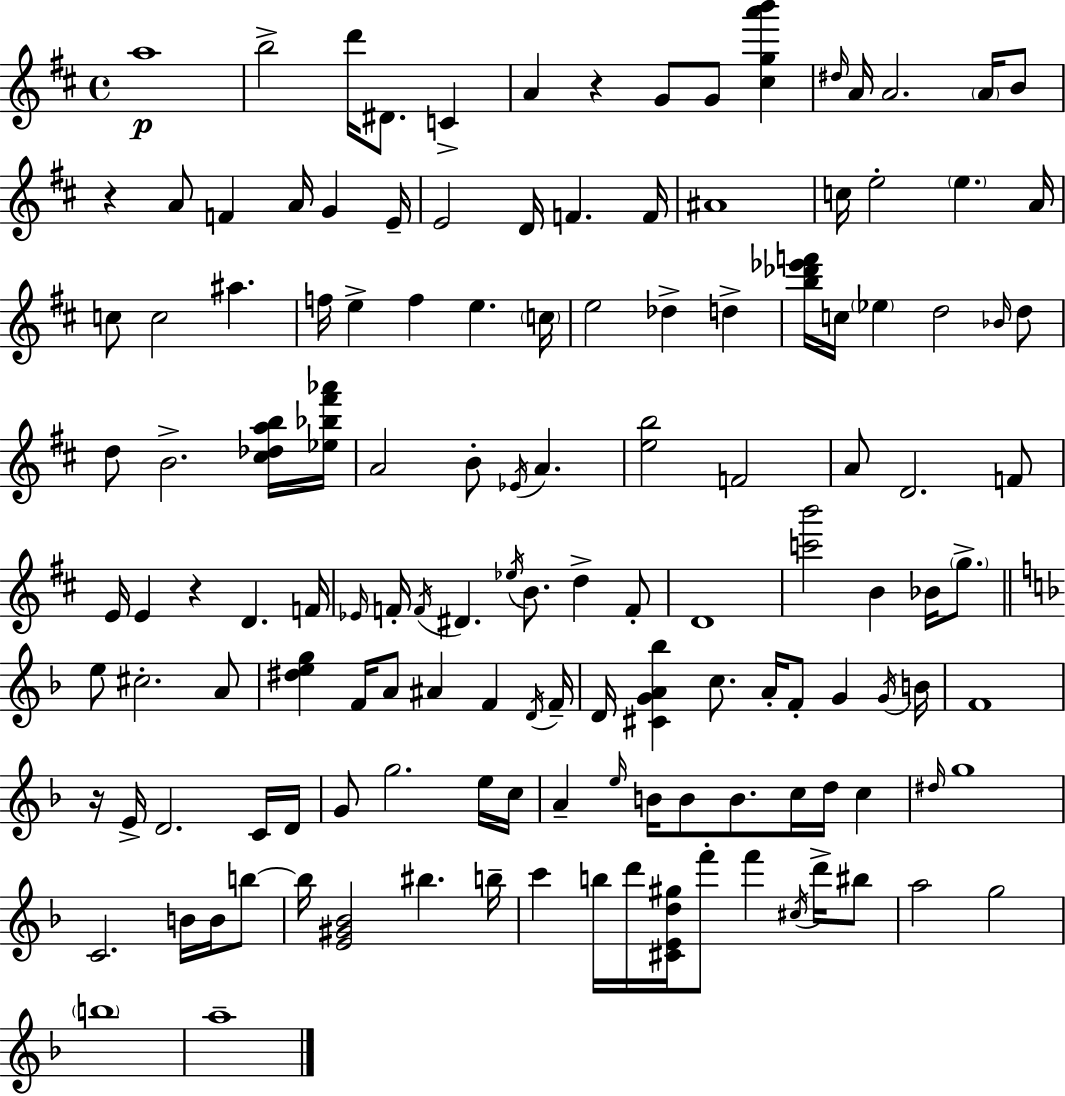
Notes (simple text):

A5/w B5/h D6/s D#4/e. C4/q A4/q R/q G4/e G4/e [C#5,G5,A6,B6]/q {D#5/s} A4/s A4/h. A4/s B4/e R/q A4/e F4/q A4/s G4/q E4/s E4/h D4/s F4/q. F4/s A#4/w C5/s E5/h E5/q. A4/s C5/e C5/h A#5/q. F5/s E5/q F5/q E5/q. C5/s E5/h Db5/q D5/q [B5,Db6,Eb6,F6]/s C5/s Eb5/q D5/h {Bb4/s} D5/e D5/e B4/h. [C#5,Db5,A5,B5]/s [Eb5,Bb5,F#6,Ab6]/s A4/h B4/e {Eb4/s} A4/q. [E5,B5]/h F4/h A4/e D4/h. F4/e E4/s E4/q R/q D4/q. F4/s {Eb4/s} F4/s {F4/s} D#4/q. {Eb5/s} B4/e. D5/q F4/e D4/w [C6,B6]/h B4/q Bb4/s G5/e. E5/e C#5/h. A4/e [D#5,E5,G5]/q F4/s A4/e A#4/q F4/q {D4/s} F4/s D4/s [C#4,G4,A4,Bb5]/q C5/e. A4/s F4/e G4/q {G4/s} B4/s F4/w R/s E4/s D4/h. C4/s D4/s G4/e G5/h. E5/s C5/s A4/q {E5/s} B4/s B4/e B4/e. C5/s D5/s C5/q {D#5/s} G5/w C4/h. B4/s B4/s B5/e B5/s [E4,G#4,Bb4]/h B#5/q. B5/s C6/q B5/s D6/s [C#4,E4,D5,G#5]/s F6/e F6/q {C#5/s} D6/s B#5/e A5/h G5/h B5/w A5/w